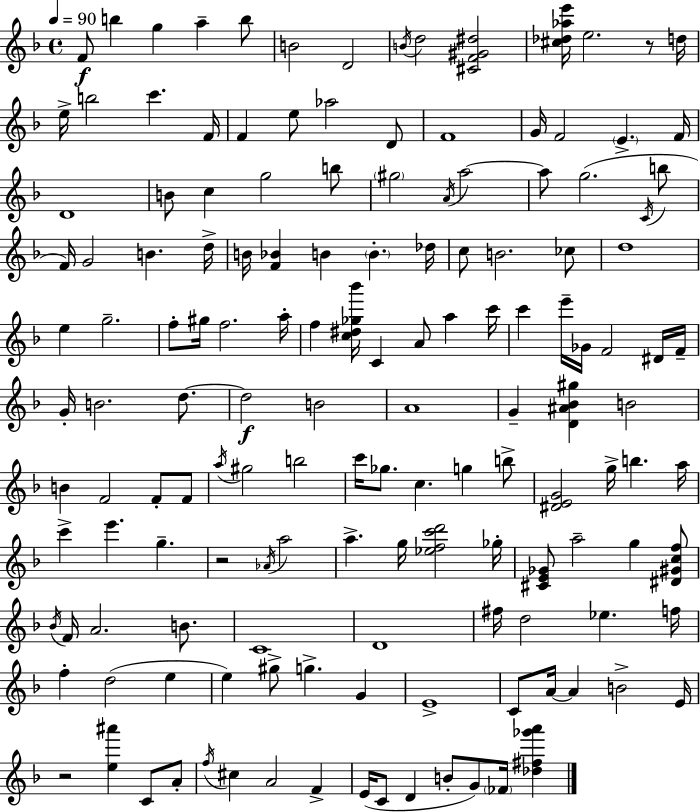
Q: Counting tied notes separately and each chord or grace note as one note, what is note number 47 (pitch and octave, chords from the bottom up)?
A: Db5